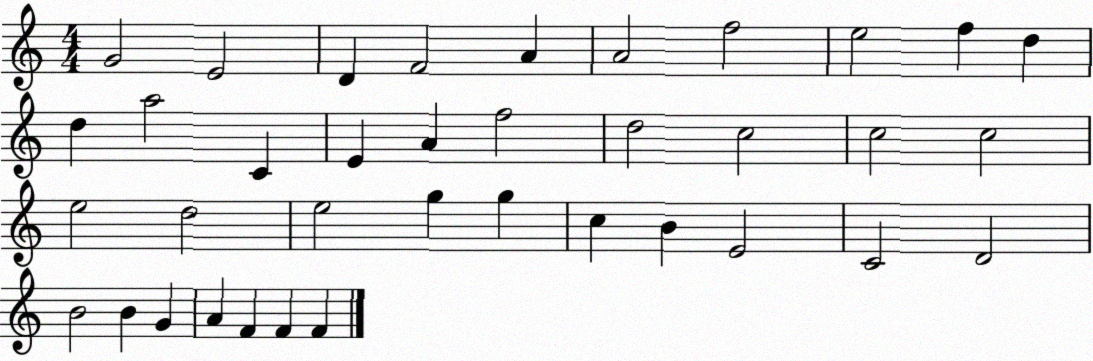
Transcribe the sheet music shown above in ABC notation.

X:1
T:
M:4/4
L:1/8
K:C
G4 E4 | D2 F4 A2 | A4 f4 | e4 f2 d2 |
d2 a4 C2 | E2 A2 f4 | d4 c4 | c4 c4 |
e4 d4 | e4 g2 g2 | c2 B2 E4 | C4 D4 |
B4 B2 G2 | A2 F2 F2 F2 |]